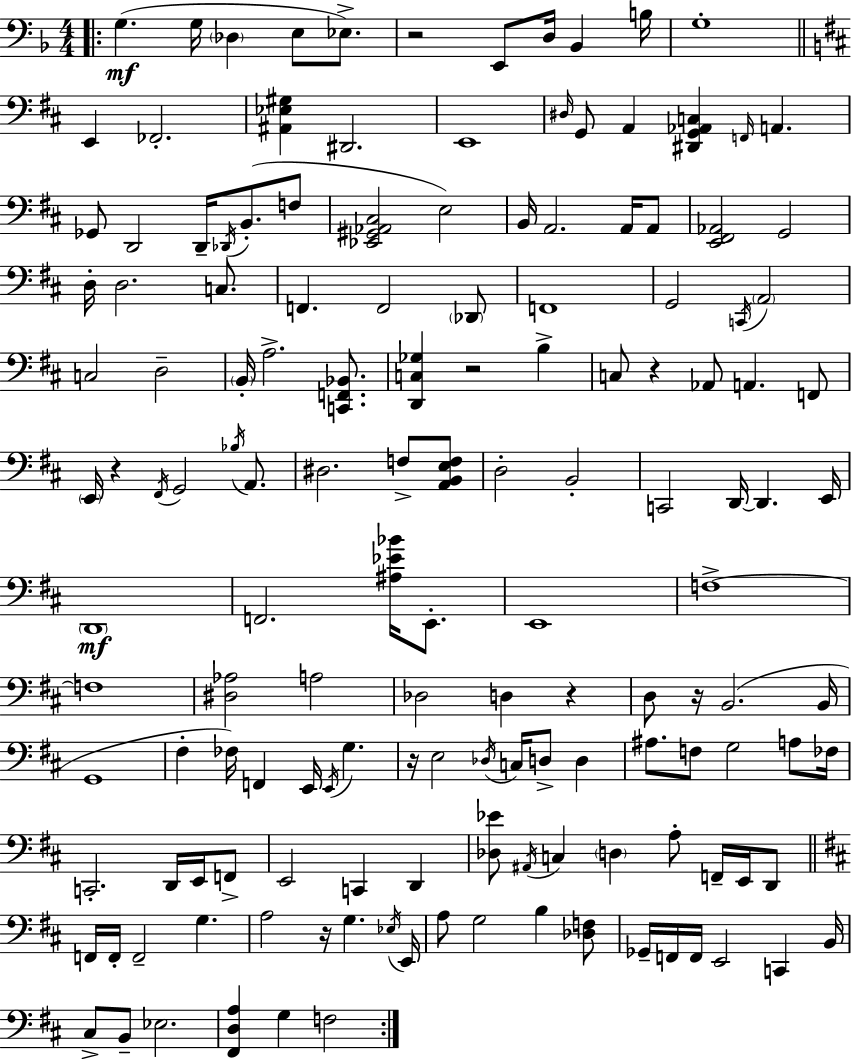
X:1
T:
M:4/4
L:1/8
K:Dm clef=bass
|: (!mf!G,3 G,/2 _D,2 E, !accent!_E,3/2) | z4 E,, D,/2 B,,2 =B,/2 | .G,8 ||
K:D clef=bass
E,,2 ._F,,6 | [^A,,_E,^G,]2 ^D,,6 | E,,8 | {^D,/2} G,, A,,2 [^D,,G,,_A,,=C,]2 {=F,,/2} =A,,3 |
_G,, D,,4 !tenuto!D,,/2 {/_D,,/2} (.B,,3/2 =F, | [_E,,^G,,_A,,C,]4 =E,4) | B,,/2 A,,6 A,,/2 A,, | [E,,F,,_A,,]4 G,,4 |
.D,/2 D,6 =C,3/2 | =F,,3 =F,,4 _D,, | =F,,8 | G,,4 {/=C,,/2} A,,4 |
=C,4 !tenuto!D,4 | .B,,/2 !accent!A,6 [=C,,=F,,_B,,]3/2 | [D,,=C,_G,]2 z4 !accent!B,2 | =C, z2 _A,, =A,,3 =F,, |
E,,/2 z2 {/F,,/2} G,,4 {/_B,/2} A,,3/2 | ^D,6 !accent!=F, [A,,B,,E,=F,] | .D,4 .B,,4 | =C,,4 D,,/2- D,,3 E,,/2 |
!mf!D,,8 | =F,,6 [^A,_E_B]/2 .=E,,3/2 | E,,8 | !accent!=F,8- |
=F,8 | [^D,_A,]4 =A,4 | _D,4 =D,2 z2 | D, z/2 (B,,6 B,,/2 |
G,,8 | .F,2 _F,/2) =F,,2 E,,/2 {/E,,/2} G,3 | z/2 E,4 {/_D,/2} =C,/2 !accent!=D, =D,2 | ^A,3/2 =F, G,4 =A, _F,/2 |
.=C,,6 D,,/2 E,,/2 !accent!=F,, | E,,4 =C,,2 D,,2 | [_D,_E] {/^A,,/2} =C,2 =D,2 .=A, !tenuto!=F,,/2 =E,,/2 =D,, ||
K:D clef=bass
=F,,/2 .=F,,/2 !tenuto!=F,,4 G,3 | A,4 z/2 G,3 {/_E,/2} =E,,/2 | A, G,4 B,2 [_D,=F,] | !tenuto!_G,,/2 =F,,/2 =F,,/2 E,,4 =C,,2 B,,/2 |
!accent!C, !tenuto!B,, _E,6 | [F,,D,A,]2 G,2 =F,4 :|